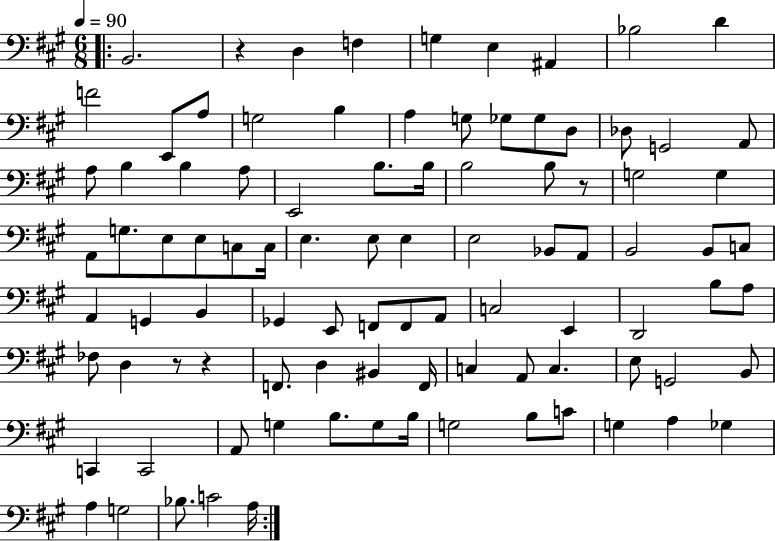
B2/h. R/q D3/q F3/q G3/q E3/q A#2/q Bb3/h D4/q F4/h E2/e A3/e G3/h B3/q A3/q G3/e Gb3/e Gb3/e D3/e Db3/e G2/h A2/e A3/e B3/q B3/q A3/e E2/h B3/e. B3/s B3/h B3/e R/e G3/h G3/q A2/e G3/e. E3/e E3/e C3/e C3/s E3/q. E3/e E3/q E3/h Bb2/e A2/e B2/h B2/e C3/e A2/q G2/q B2/q Gb2/q E2/e F2/e F2/e A2/e C3/h E2/q D2/h B3/e A3/e Fb3/e D3/q R/e R/q F2/e. D3/q B#2/q F2/s C3/q A2/e C3/q. E3/e G2/h B2/e C2/q C2/h A2/e G3/q B3/e. G3/e B3/s G3/h B3/e C4/e G3/q A3/q Gb3/q A3/q G3/h Bb3/e. C4/h A3/s